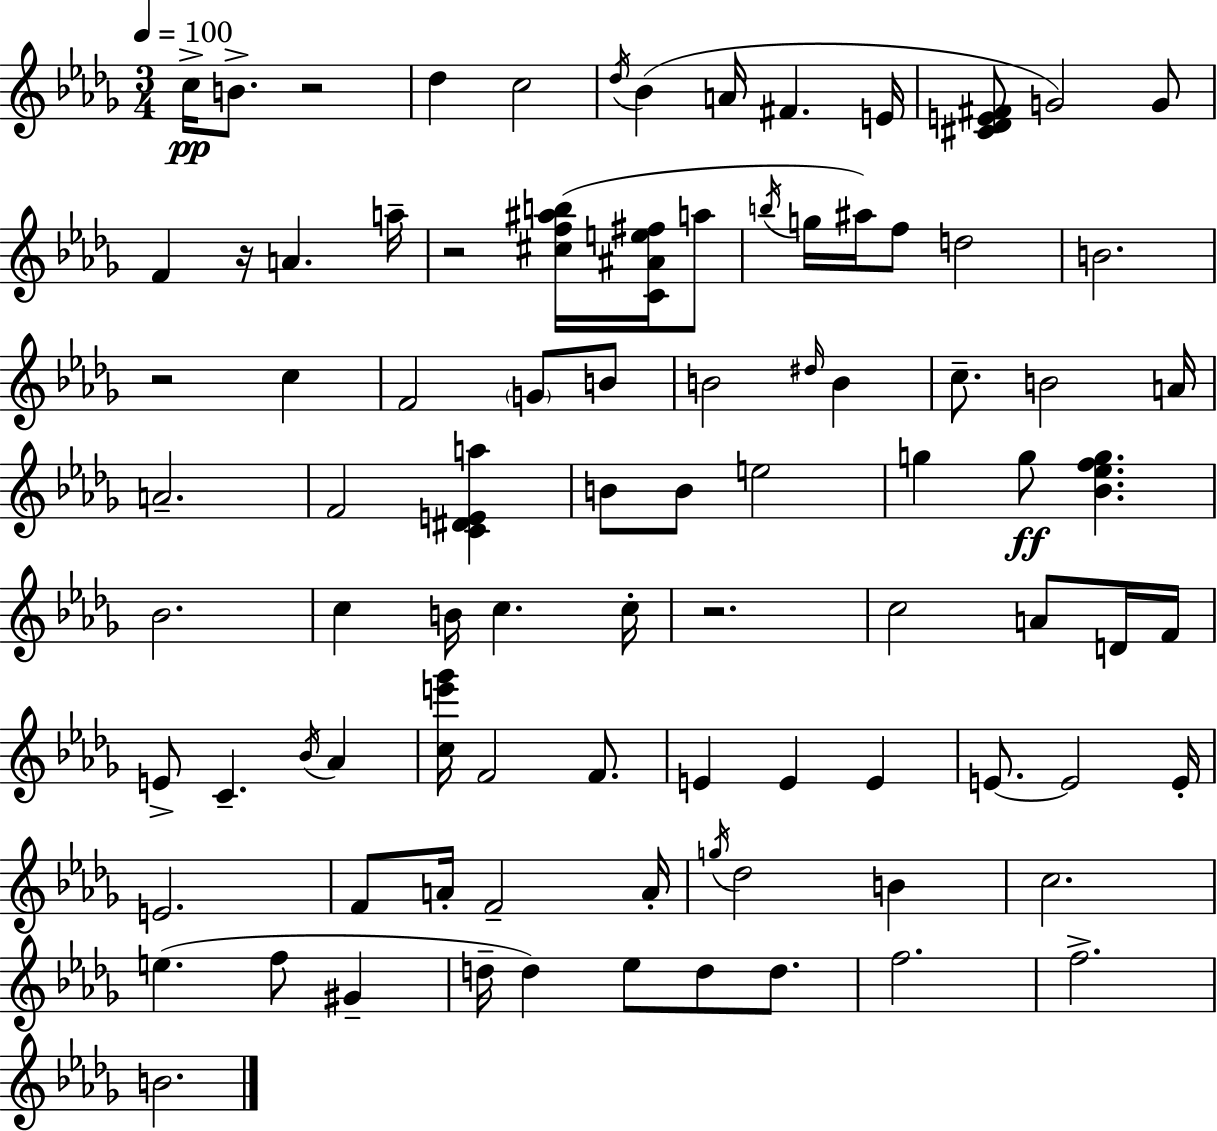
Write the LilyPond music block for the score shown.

{
  \clef treble
  \numericTimeSignature
  \time 3/4
  \key bes \minor
  \tempo 4 = 100
  c''16->\pp b'8.-> r2 | des''4 c''2 | \acciaccatura { des''16 } bes'4( a'16 fis'4. e'16 | <cis' des' e' fis'>8 g'2) g'8 | \break f'4 r16 a'4. a''16-- | r2 <cis'' f'' ais'' b''>16( <c' ais' e'' fis''>16 a''8 | \acciaccatura { b''16 } g''16 ais''16) f''8 d''2 | b'2. | \break r2 c''4 | f'2 \parenthesize g'8 b'8 | b'2 \grace { dis''16 } b'4 | c''8.-- b'2 a'16 | \break a'2.-- | f'2 <c' dis' e' a''>4 | b'8 b'8 e''2 | g''4 g''8\ff <bes' ees'' f'' g''>4. | \break bes'2. | c''4 b'16 c''4. c''16-. | r2. | c''2 a'8 d'16 f'16 | \break e'8-> c'4.-- \acciaccatura { bes'16 } aes'4 | <c'' e''' ges'''>16 f'2 f'8. | e'4 e'4 e'4 | e'8.~ e'2 e'16-. | \break e'2. | f'8 a'16-. f'2-- a'16-. | \acciaccatura { g''16 } des''2 b'4 | c''2. | \break e''4.( f''8 gis'4-- | d''16-- d''4) ees''8 d''8 d''8. | f''2. | f''2.-> | \break b'2. | \bar "|."
}